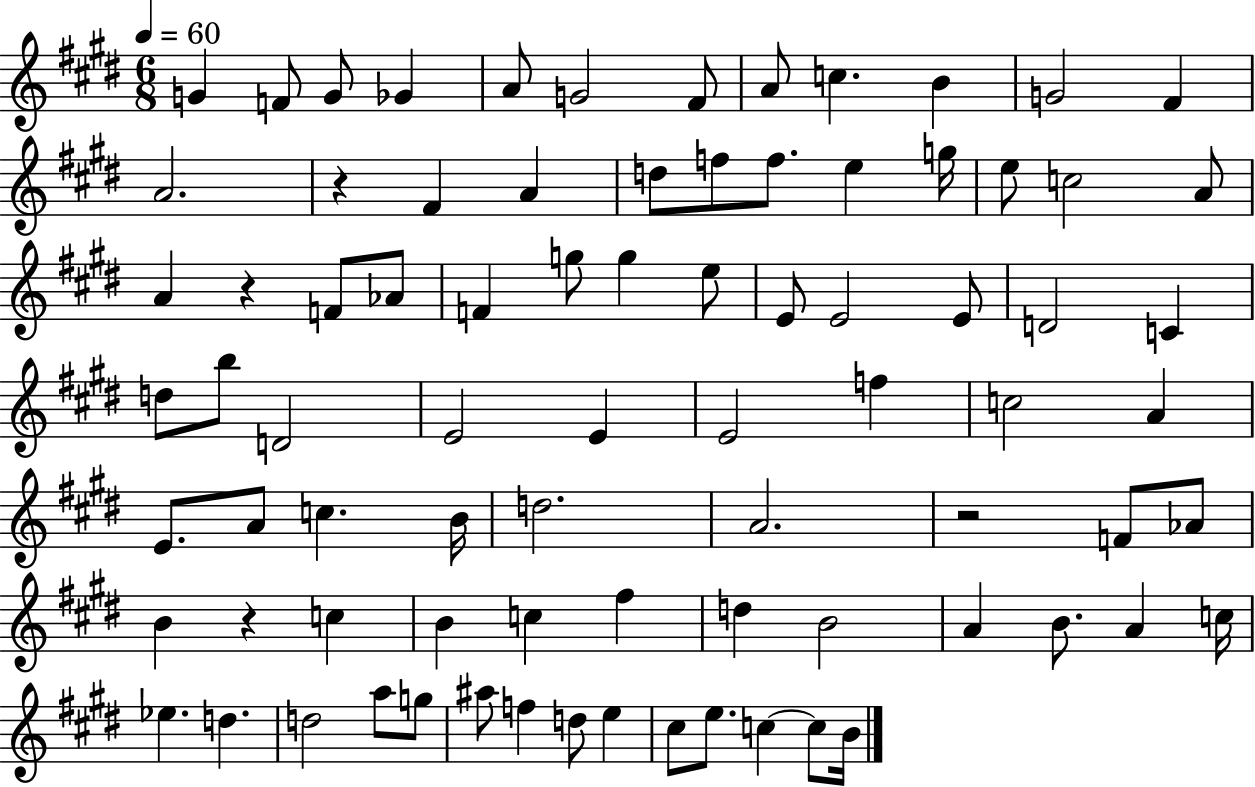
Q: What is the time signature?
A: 6/8